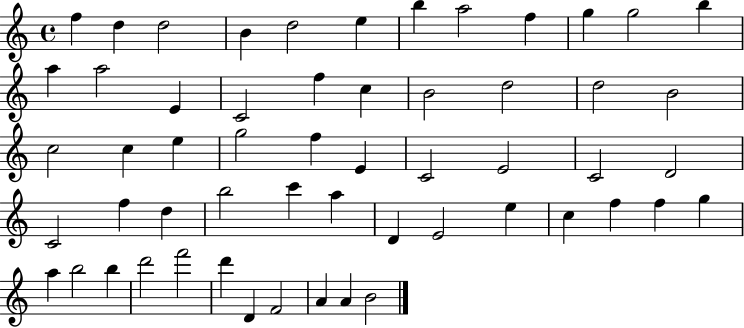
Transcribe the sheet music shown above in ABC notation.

X:1
T:
M:C
L:1/8
K:C
f2 d2 d4 | B2 d4 e2 | b2 a4 f2 | g2 g4 b2 |
a2 a4 E2 | C4 f2 c2 | B4 d4 | d4 B4 |
c4 c2 e2 | g4 f2 E2 | C4 E4 | C4 D4 |
C4 f2 d2 | b4 c'2 a2 | D2 E4 e2 | c2 f2 f2 g2 |
a2 b4 b2 | d'4 f'4 | d'2 D2 F4 | A2 A2 B4 |]